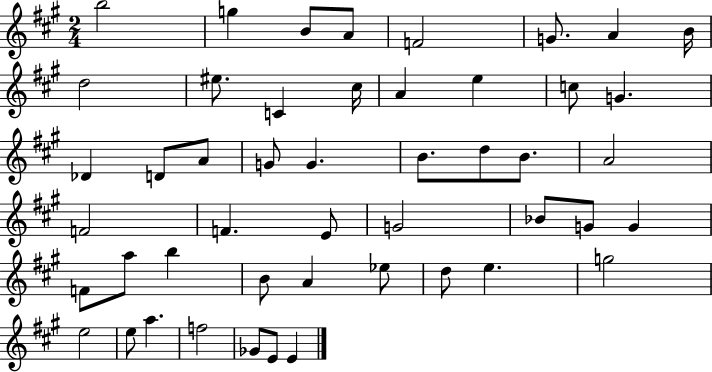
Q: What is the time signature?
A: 2/4